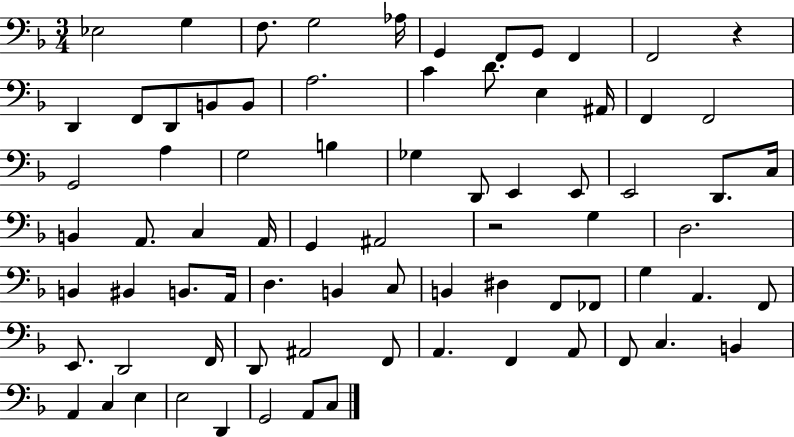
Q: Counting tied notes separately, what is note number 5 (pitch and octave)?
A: Ab3